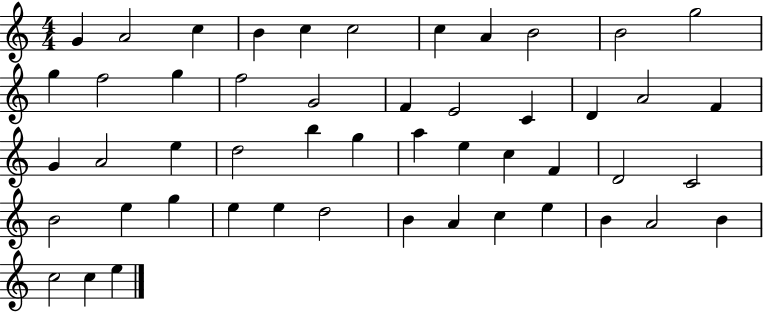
{
  \clef treble
  \numericTimeSignature
  \time 4/4
  \key c \major
  g'4 a'2 c''4 | b'4 c''4 c''2 | c''4 a'4 b'2 | b'2 g''2 | \break g''4 f''2 g''4 | f''2 g'2 | f'4 e'2 c'4 | d'4 a'2 f'4 | \break g'4 a'2 e''4 | d''2 b''4 g''4 | a''4 e''4 c''4 f'4 | d'2 c'2 | \break b'2 e''4 g''4 | e''4 e''4 d''2 | b'4 a'4 c''4 e''4 | b'4 a'2 b'4 | \break c''2 c''4 e''4 | \bar "|."
}